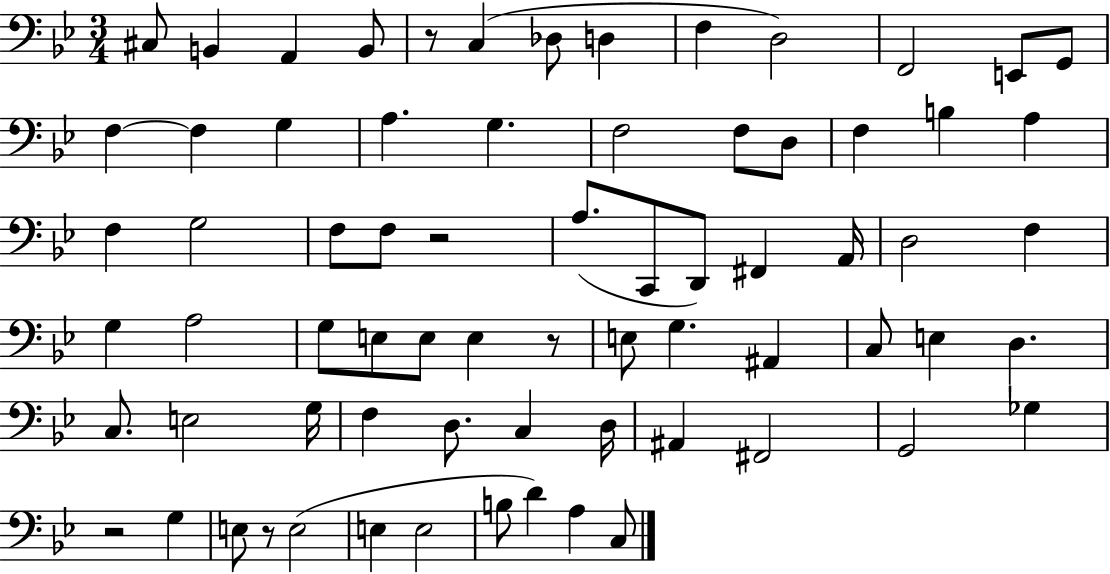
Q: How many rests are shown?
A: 5